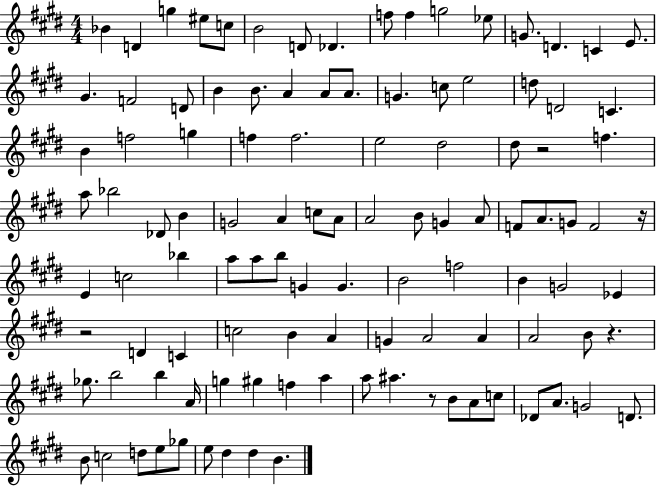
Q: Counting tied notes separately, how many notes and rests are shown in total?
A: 109